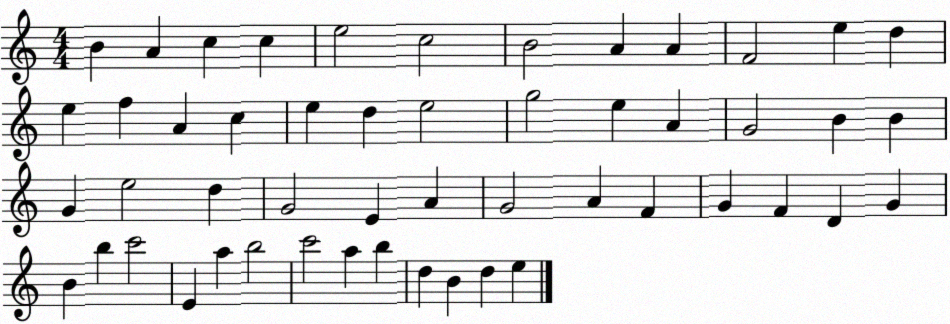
X:1
T:
M:4/4
L:1/8
K:C
B2 A2 c2 c2 | e4 c4 | B4 A2 A2 | F4 e2 d2 |
e2 f2 A2 c2 | e2 d2 e4 | g4 e2 A2 | G4 B2 B2 |
G2 e4 d2 | G4 E2 A2 | G4 A2 F2 | G2 F2 D2 G2 |
B2 b2 c'4 | E2 a2 b4 | c'4 a2 b2 | d2 B2 d2 e2 |]